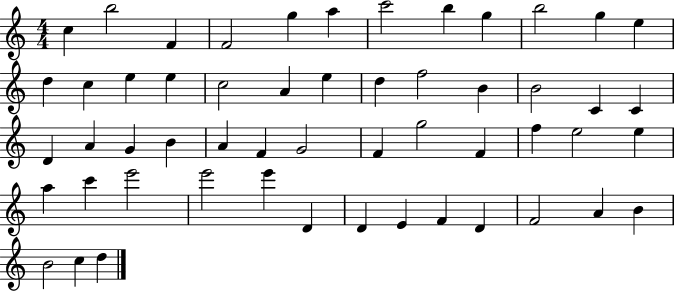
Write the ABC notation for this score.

X:1
T:
M:4/4
L:1/8
K:C
c2 b4 F2 | F4 g2 a2 | c'4 b2 g2 | b4 g2 e2 |
d2 c2 e2 e2 | c4 A2 e2 | d2 f4 B2 | B4 C2 C2 |
D2 A2 G2 B2 | A2 F2 G4 | F2 g4 F2 | f2 e4 e2 |
a2 c'2 e'4 | e'4 e'2 D2 | D2 E2 F2 D2 | F4 A2 B2 |
B4 c2 d2 |]